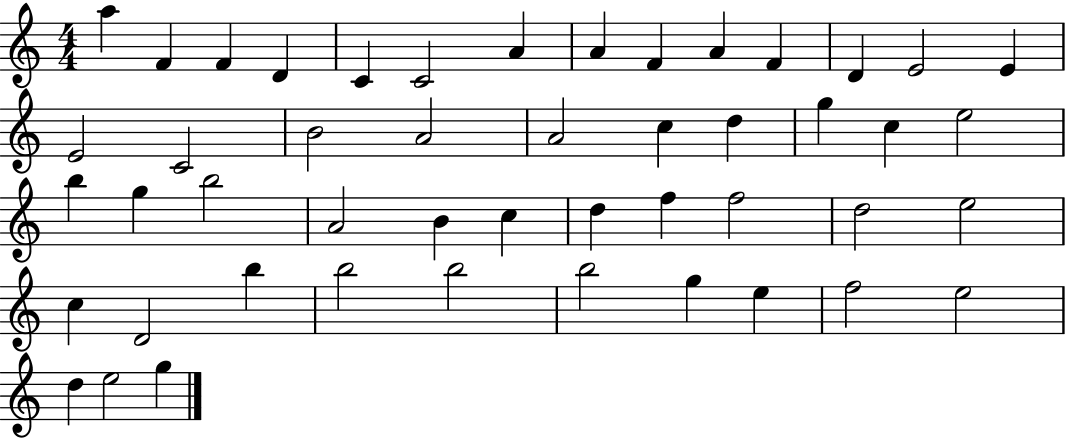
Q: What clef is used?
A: treble